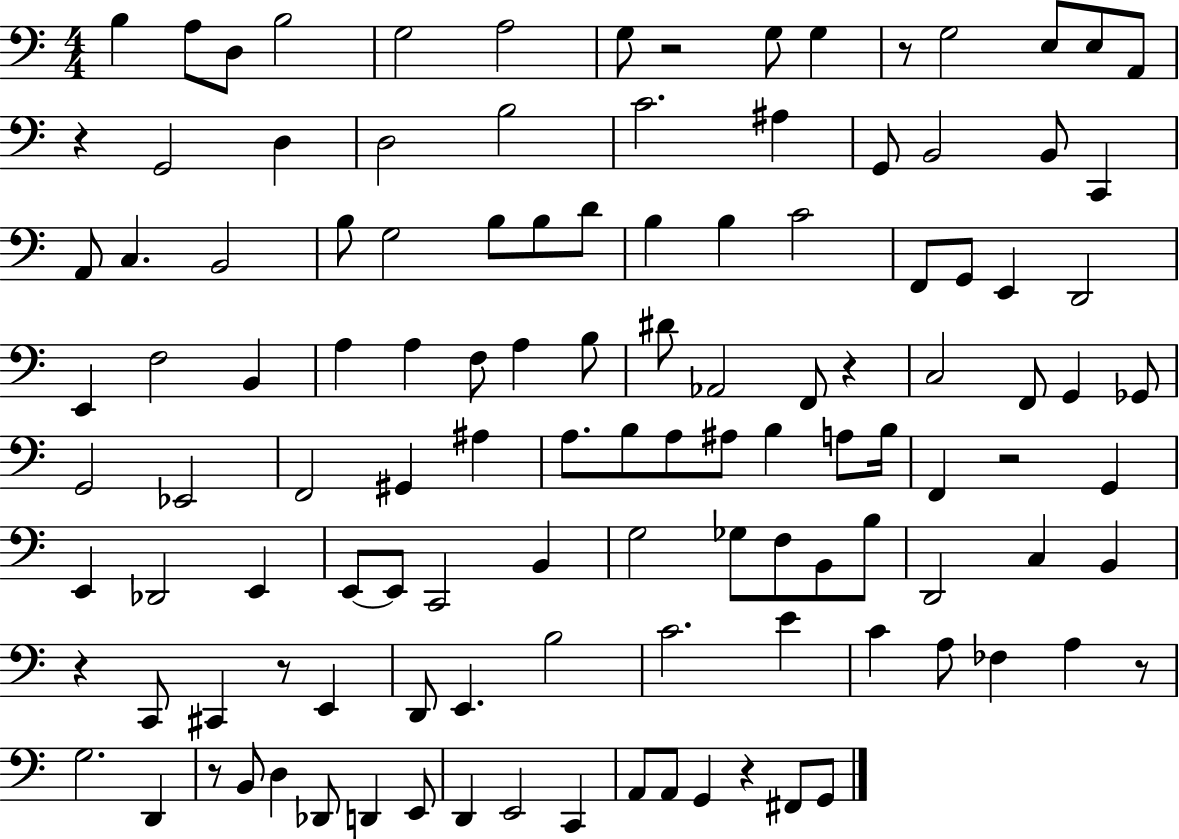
{
  \clef bass
  \numericTimeSignature
  \time 4/4
  \key c \major
  b4 a8 d8 b2 | g2 a2 | g8 r2 g8 g4 | r8 g2 e8 e8 a,8 | \break r4 g,2 d4 | d2 b2 | c'2. ais4 | g,8 b,2 b,8 c,4 | \break a,8 c4. b,2 | b8 g2 b8 b8 d'8 | b4 b4 c'2 | f,8 g,8 e,4 d,2 | \break e,4 f2 b,4 | a4 a4 f8 a4 b8 | dis'8 aes,2 f,8 r4 | c2 f,8 g,4 ges,8 | \break g,2 ees,2 | f,2 gis,4 ais4 | a8. b8 a8 ais8 b4 a8 b16 | f,4 r2 g,4 | \break e,4 des,2 e,4 | e,8~ e,8 c,2 b,4 | g2 ges8 f8 b,8 b8 | d,2 c4 b,4 | \break r4 c,8 cis,4 r8 e,4 | d,8 e,4. b2 | c'2. e'4 | c'4 a8 fes4 a4 r8 | \break g2. d,4 | r8 b,8 d4 des,8 d,4 e,8 | d,4 e,2 c,4 | a,8 a,8 g,4 r4 fis,8 g,8 | \break \bar "|."
}